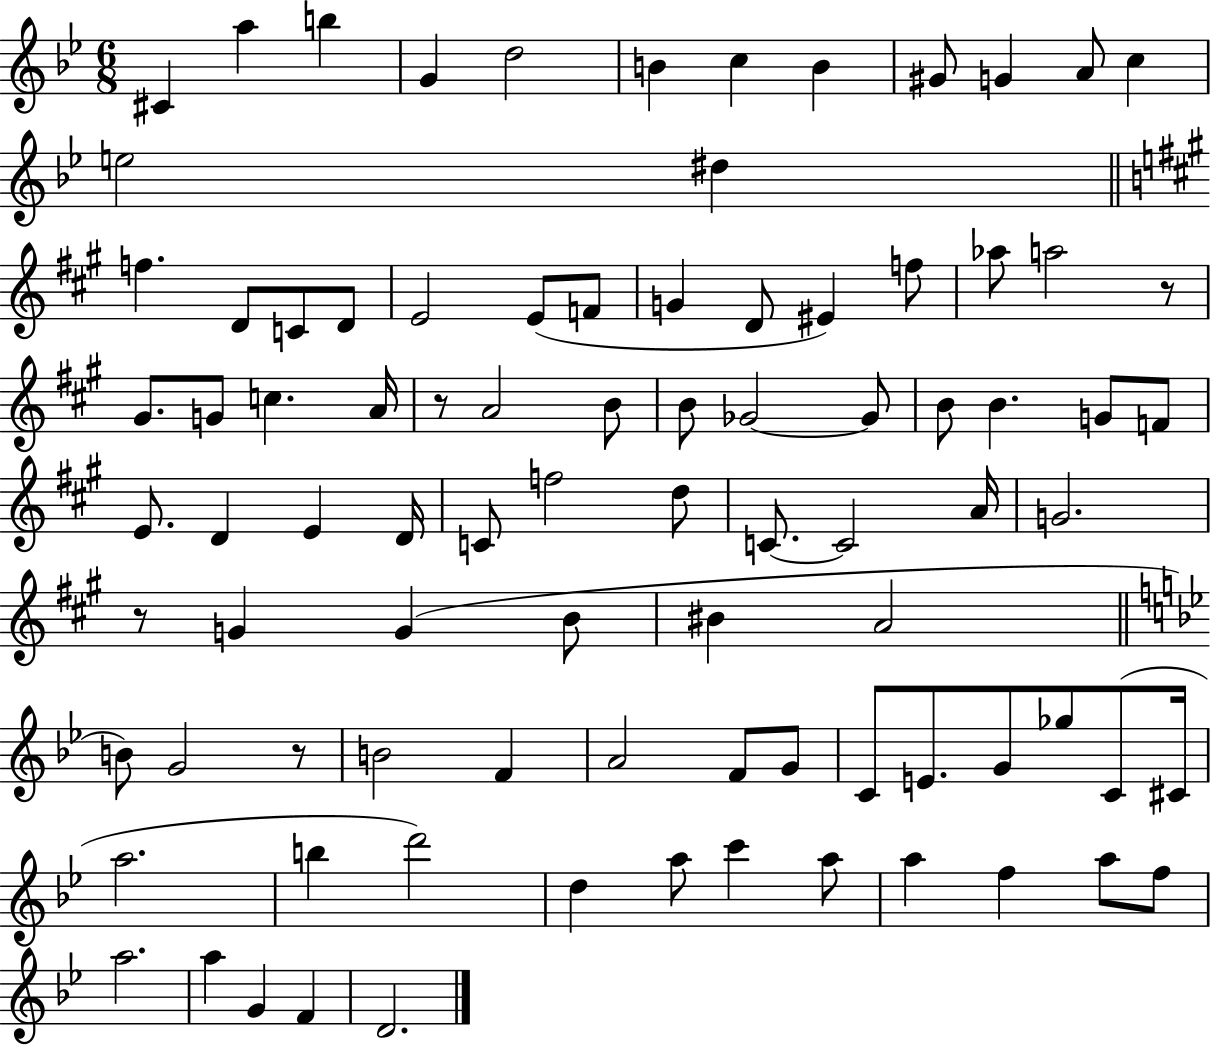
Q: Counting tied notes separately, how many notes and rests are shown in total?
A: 89